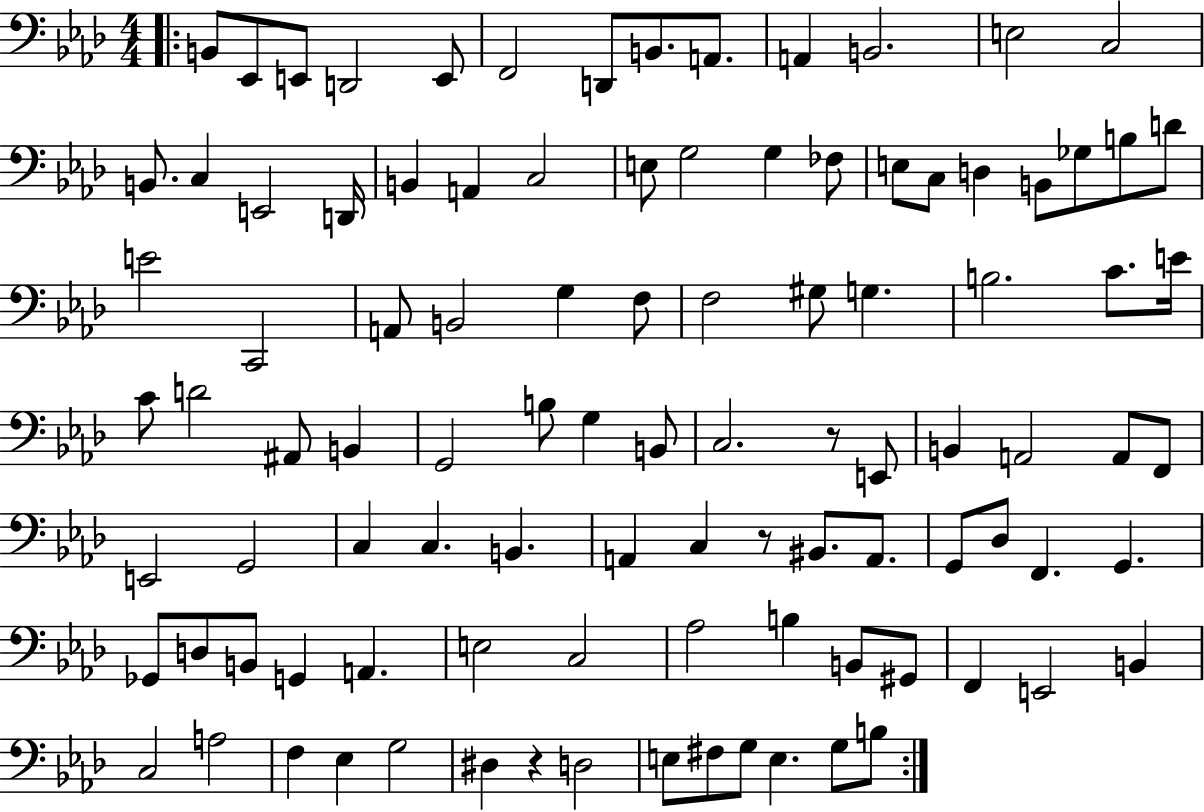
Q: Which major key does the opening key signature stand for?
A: Ab major